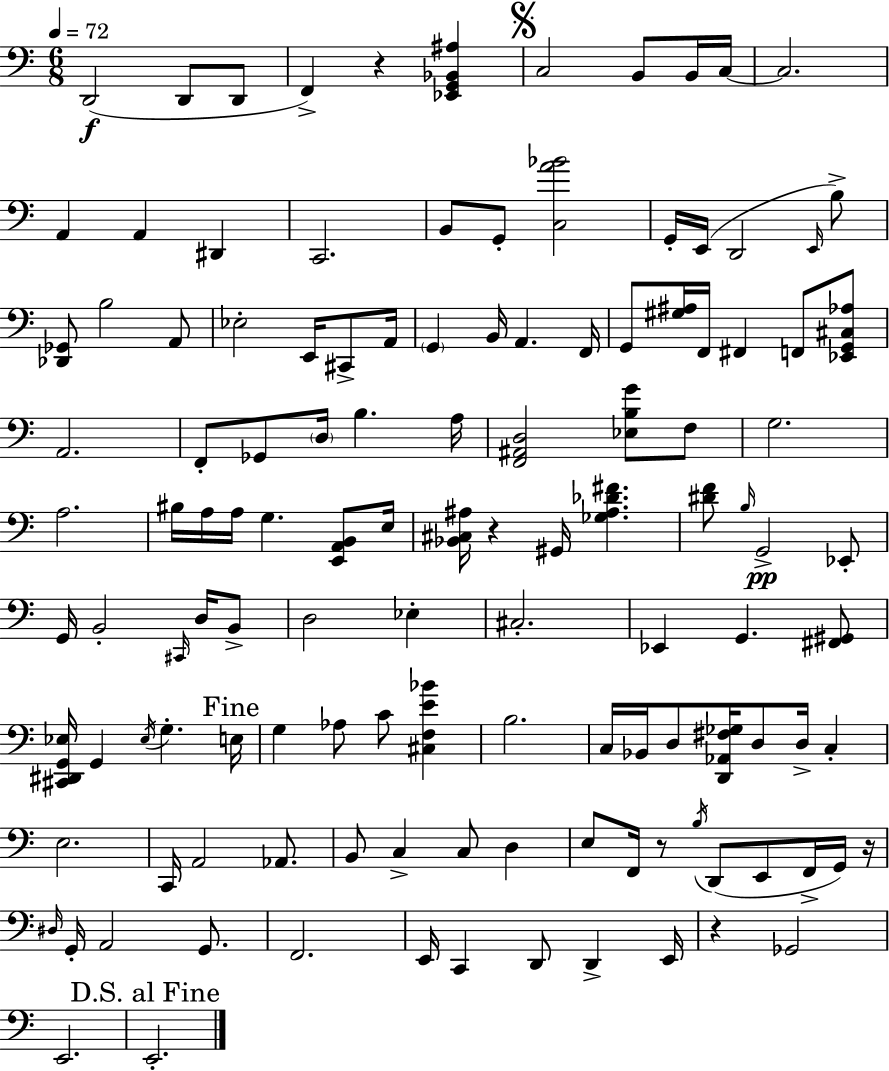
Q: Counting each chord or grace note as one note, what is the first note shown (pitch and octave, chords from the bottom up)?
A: D2